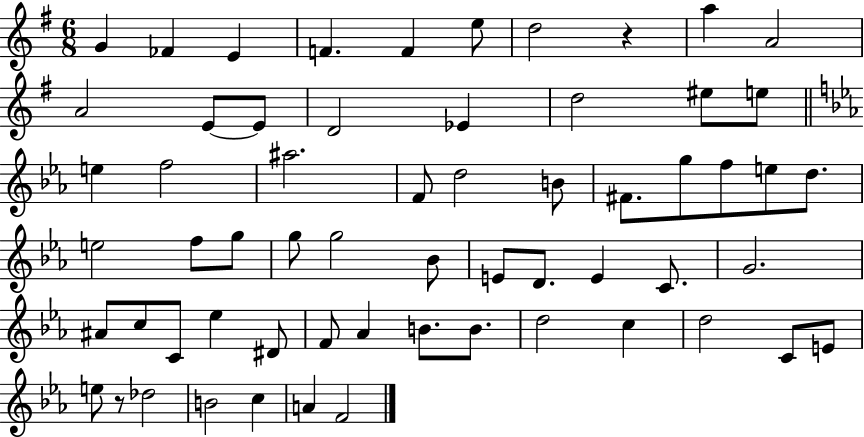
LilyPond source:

{
  \clef treble
  \numericTimeSignature
  \time 6/8
  \key g \major
  g'4 fes'4 e'4 | f'4. f'4 e''8 | d''2 r4 | a''4 a'2 | \break a'2 e'8~ e'8 | d'2 ees'4 | d''2 eis''8 e''8 | \bar "||" \break \key ees \major e''4 f''2 | ais''2. | f'8 d''2 b'8 | fis'8. g''8 f''8 e''8 d''8. | \break e''2 f''8 g''8 | g''8 g''2 bes'8 | e'8 d'8. e'4 c'8. | g'2. | \break ais'8 c''8 c'8 ees''4 dis'8 | f'8 aes'4 b'8. b'8. | d''2 c''4 | d''2 c'8 e'8 | \break e''8 r8 des''2 | b'2 c''4 | a'4 f'2 | \bar "|."
}